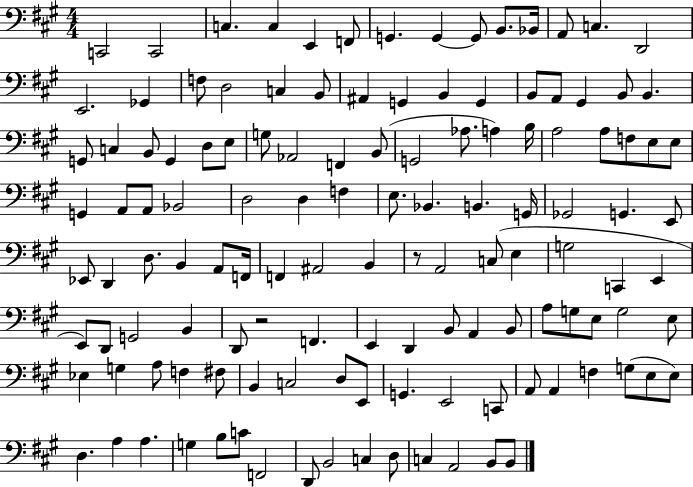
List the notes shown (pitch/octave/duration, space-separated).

C2/h C2/h C3/q. C3/q E2/q F2/e G2/q. G2/q G2/e B2/e. Bb2/s A2/e C3/q. D2/h E2/h. Gb2/q F3/e D3/h C3/q B2/e A#2/q G2/q B2/q G2/q B2/e A2/e G#2/q B2/e B2/q. G2/e C3/q B2/e G2/q D3/e E3/e G3/e Ab2/h F2/q B2/e G2/h Ab3/e. A3/q B3/s A3/h A3/e F3/e E3/e E3/e G2/q A2/e A2/e Bb2/h D3/h D3/q F3/q E3/e. Bb2/q. B2/q. G2/s Gb2/h G2/q. E2/e Eb2/e D2/q D3/e. B2/q A2/e F2/s F2/q A#2/h B2/q R/e A2/h C3/e E3/q G3/h C2/q E2/q E2/e D2/e G2/h B2/q D2/e R/h F2/q. E2/q D2/q B2/e A2/q B2/e A3/e G3/e E3/e G3/h E3/e Eb3/q G3/q A3/e F3/q F#3/e B2/q C3/h D3/e E2/e G2/q. E2/h C2/e A2/e A2/q F3/q G3/e E3/e E3/e D3/q. A3/q A3/q. G3/q B3/e C4/e F2/h D2/e B2/h C3/q D3/e C3/q A2/h B2/e B2/e